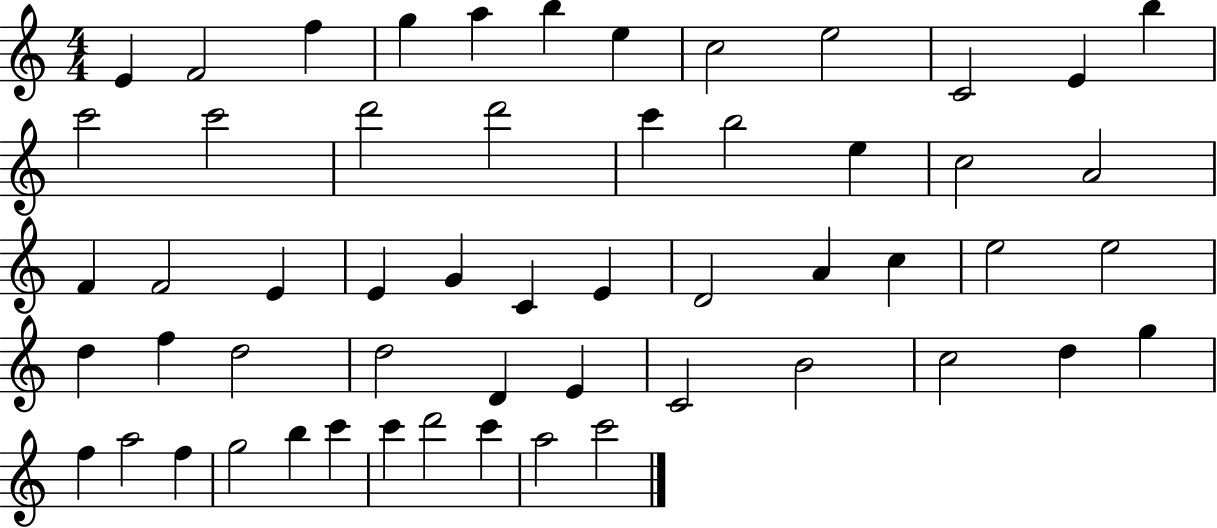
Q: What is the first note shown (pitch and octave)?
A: E4